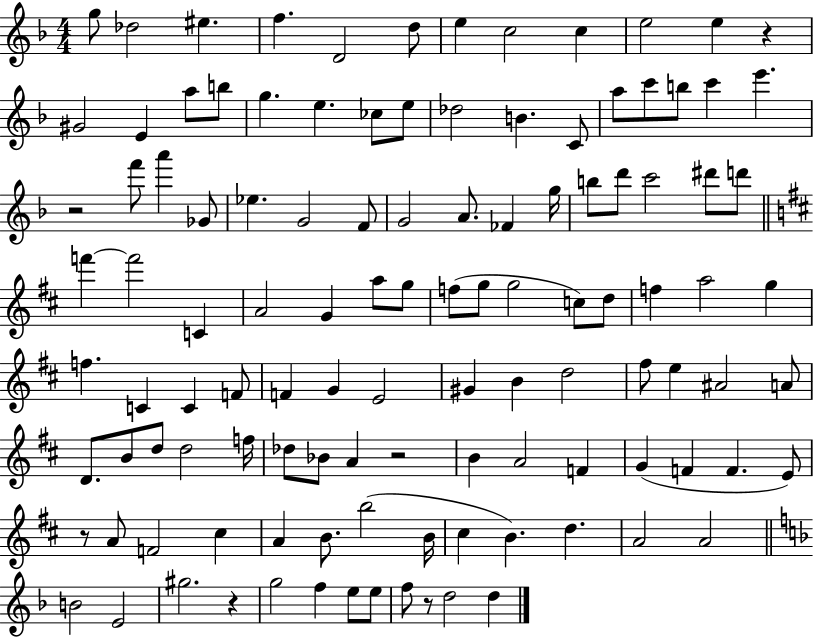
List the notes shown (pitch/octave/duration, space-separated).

G5/e Db5/h E#5/q. F5/q. D4/h D5/e E5/q C5/h C5/q E5/h E5/q R/q G#4/h E4/q A5/e B5/e G5/q. E5/q. Cb5/e E5/e Db5/h B4/q. C4/e A5/e C6/e B5/e C6/q E6/q. R/h F6/e A6/q Gb4/e Eb5/q. G4/h F4/e G4/h A4/e. Fb4/q G5/s B5/e D6/e C6/h D#6/e D6/e F6/q F6/h C4/q A4/h G4/q A5/e G5/e F5/e G5/e G5/h C5/e D5/e F5/q A5/h G5/q F5/q. C4/q C4/q F4/e F4/q G4/q E4/h G#4/q B4/q D5/h F#5/e E5/q A#4/h A4/e D4/e. B4/e D5/e D5/h F5/s Db5/e Bb4/e A4/q R/h B4/q A4/h F4/q G4/q F4/q F4/q. E4/e R/e A4/e F4/h C#5/q A4/q B4/e. B5/h B4/s C#5/q B4/q. D5/q. A4/h A4/h B4/h E4/h G#5/h. R/q G5/h F5/q E5/e E5/e F5/e R/e D5/h D5/q